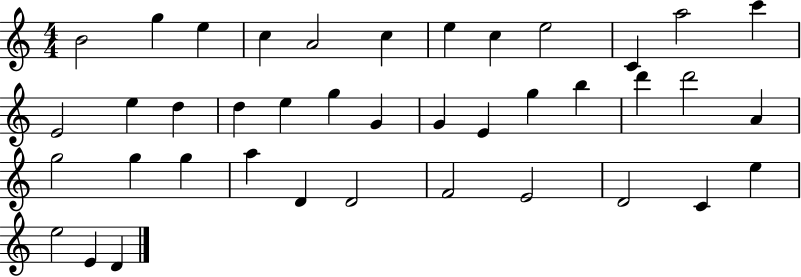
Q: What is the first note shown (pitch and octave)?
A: B4